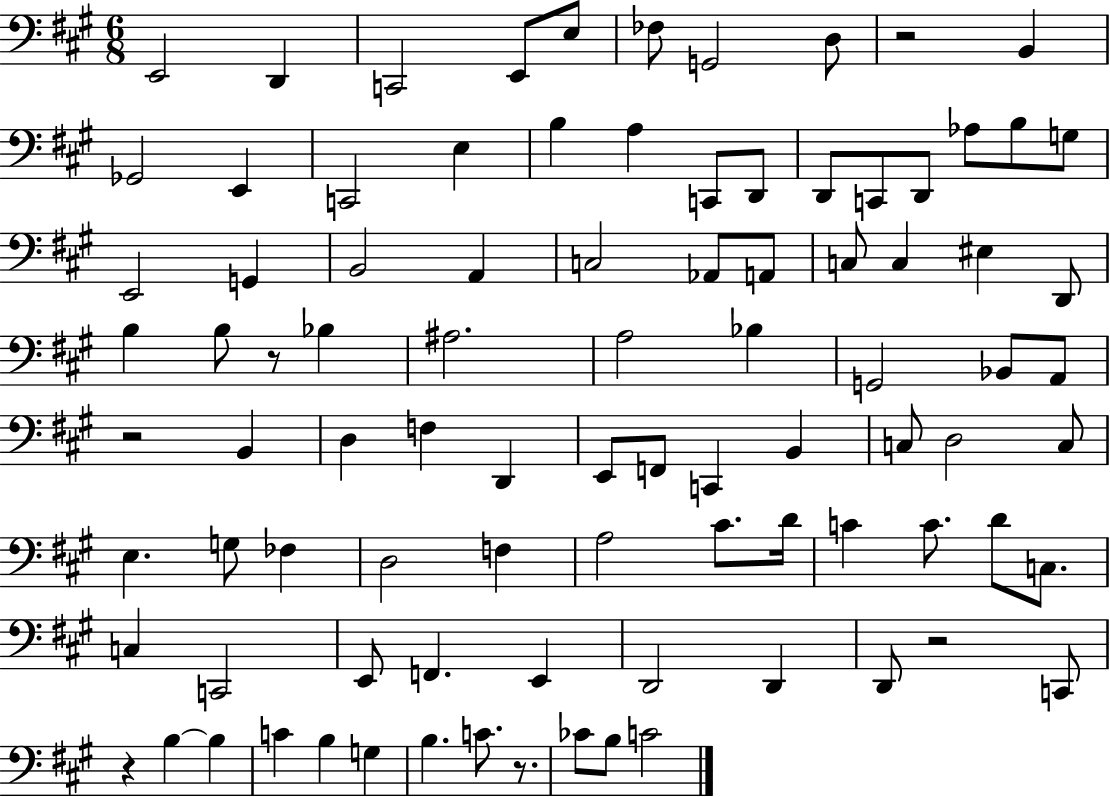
E2/h D2/q C2/h E2/e E3/e Fb3/e G2/h D3/e R/h B2/q Gb2/h E2/q C2/h E3/q B3/q A3/q C2/e D2/e D2/e C2/e D2/e Ab3/e B3/e G3/e E2/h G2/q B2/h A2/q C3/h Ab2/e A2/e C3/e C3/q E#3/q D2/e B3/q B3/e R/e Bb3/q A#3/h. A3/h Bb3/q G2/h Bb2/e A2/e R/h B2/q D3/q F3/q D2/q E2/e F2/e C2/q B2/q C3/e D3/h C3/e E3/q. G3/e Fb3/q D3/h F3/q A3/h C#4/e. D4/s C4/q C4/e. D4/e C3/e. C3/q C2/h E2/e F2/q. E2/q D2/h D2/q D2/e R/h C2/e R/q B3/q B3/q C4/q B3/q G3/q B3/q. C4/e. R/e. Cb4/e B3/e C4/h